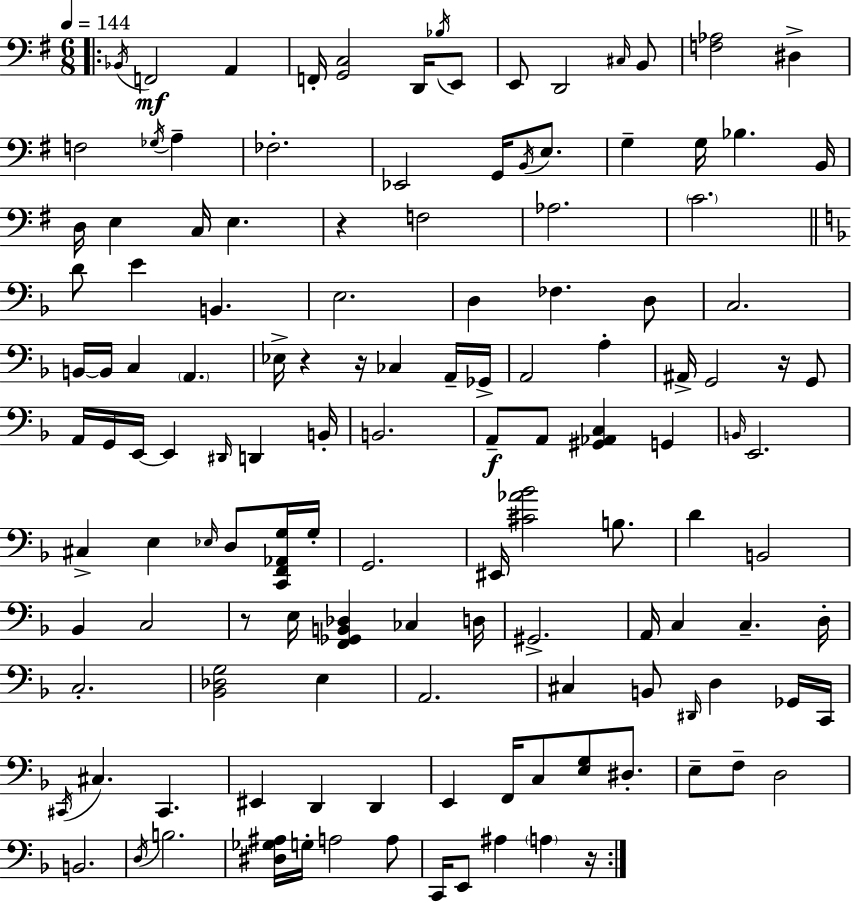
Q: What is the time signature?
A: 6/8